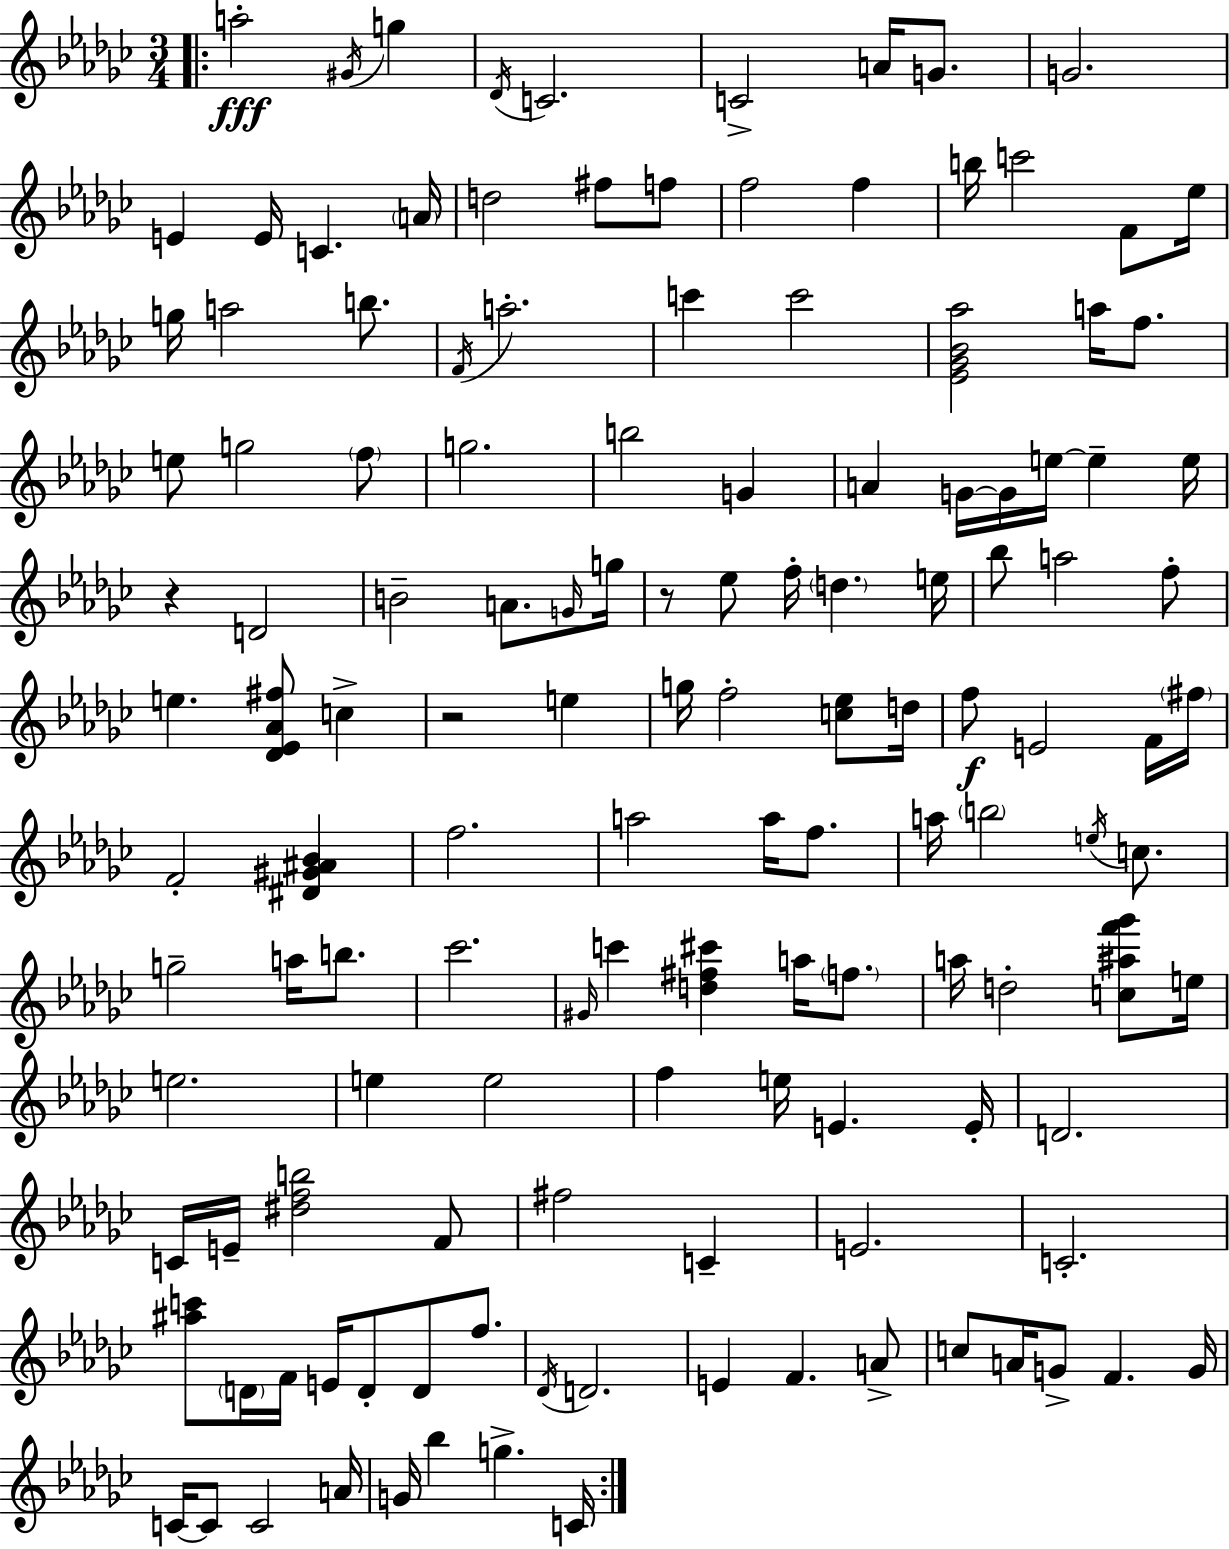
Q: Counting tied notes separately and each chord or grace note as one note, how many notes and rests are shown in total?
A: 135